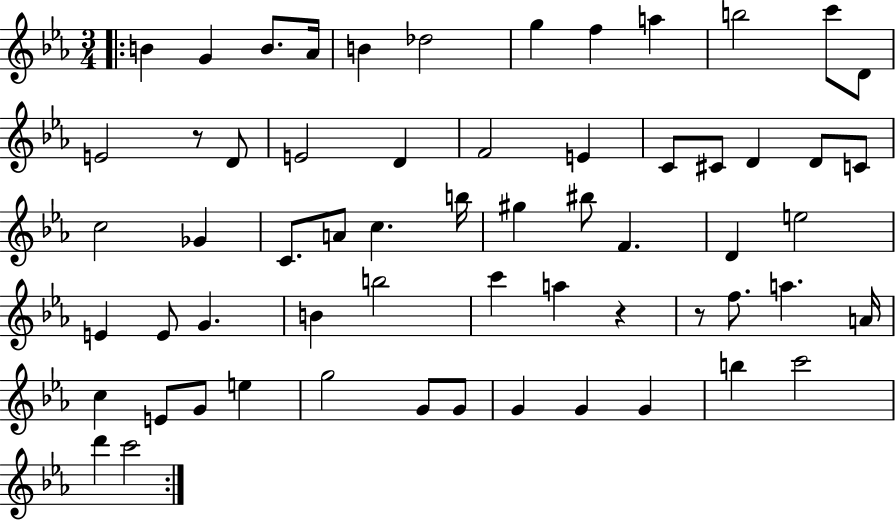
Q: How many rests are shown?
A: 3